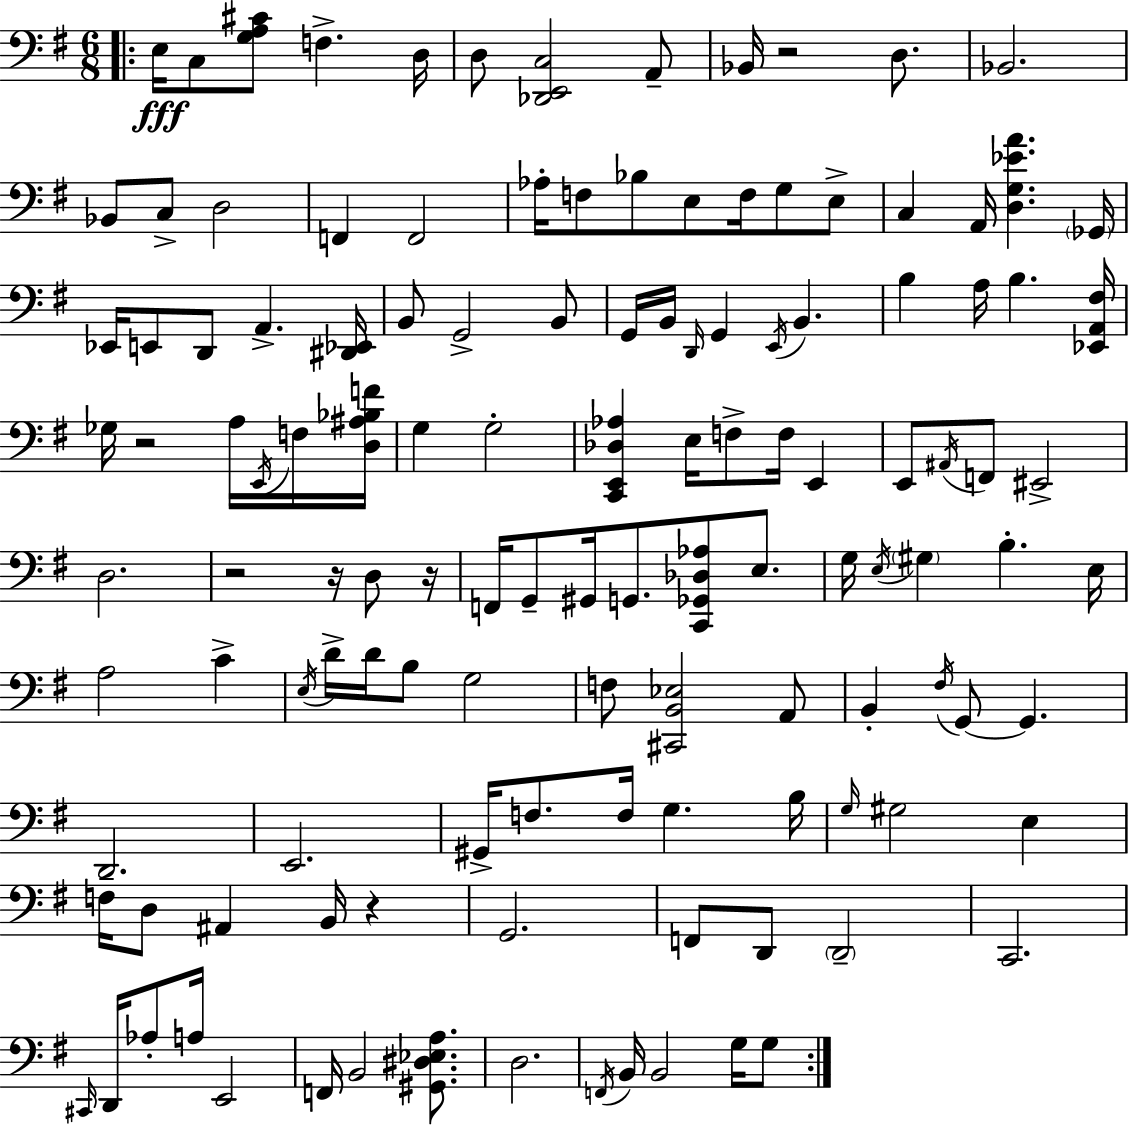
X:1
T:
M:6/8
L:1/8
K:Em clef=bass
|: !fff!E,/2 C, [G,A,^C] !accent!=F,3 D,/2 | D, [_D,,E,,C,]4 !tenuto!A,, | _B,,/2 z4 D,3/2 | _B,,6 |
_B,, !accent!C, D,4 | =F,,2 =F,,4 | ._A,/2 =F, _B, E, =F,/2 G, !accent!E, | C,2 A,,/2 [D,G,_EA]3 _G,,/2 |
_E,,/2 =E,, D,, !accent!A,,3 [^D,,_E,,]/2 | B,, !accent!G,,4 B,, | G,,/2 B,,/2 {D,,/2} G,,2 {/E,,/2} B,,3 | B,2 A,/2 B,3 [_E,,A,,F,]/2 |
_G,/2 z4 A,/2 {/E,,/2} =F,/2 [D,^A,_B,=F]/2 | G,2 .G,4 | [C,,E,,_D,_A,]2 E,/2 !accent!=F, =F,/2 E,,2 | E,, {/^A,,/2} =F,, !accent!^E,,4 |
D,6 | z4 z/2 D, z/2 | =F,,/2 !tenuto!G,, ^G,,/2 =G,,3/2 [C,,_G,,_D,_A,] E,3/2 | G,/2 {/E,/2} ^G,2 .B,3 E,/2 |
A,4 !accent!C2 | {/E,/2} !accent!D/2 D/2 B, G,4 | =F, [^C,,B,,_E,]4 A,, | .B,,2 {/F,/2} G,,- G,,3 |
D,,6 | E,,6 | !accent!^G,,/2 =F,3/2 =F,/2 =G,3 B,/2 | {G,/2} ^G,4 E,2 |
!tenuto!=F,/2 D, ^A,,2 B,,/2 z2 | G,,6 | =F,, D,, !tenuto!D,,4 | C,,6 |
{^C,,/2} D,,/2 ._A, =A,/2 E,,4 | =F,,/2 B,,4 [^G,,^D,_E,A,]3/2 | D,6 | {/=F,,/2} B,,/2 B,,4 G,/2 G, :|